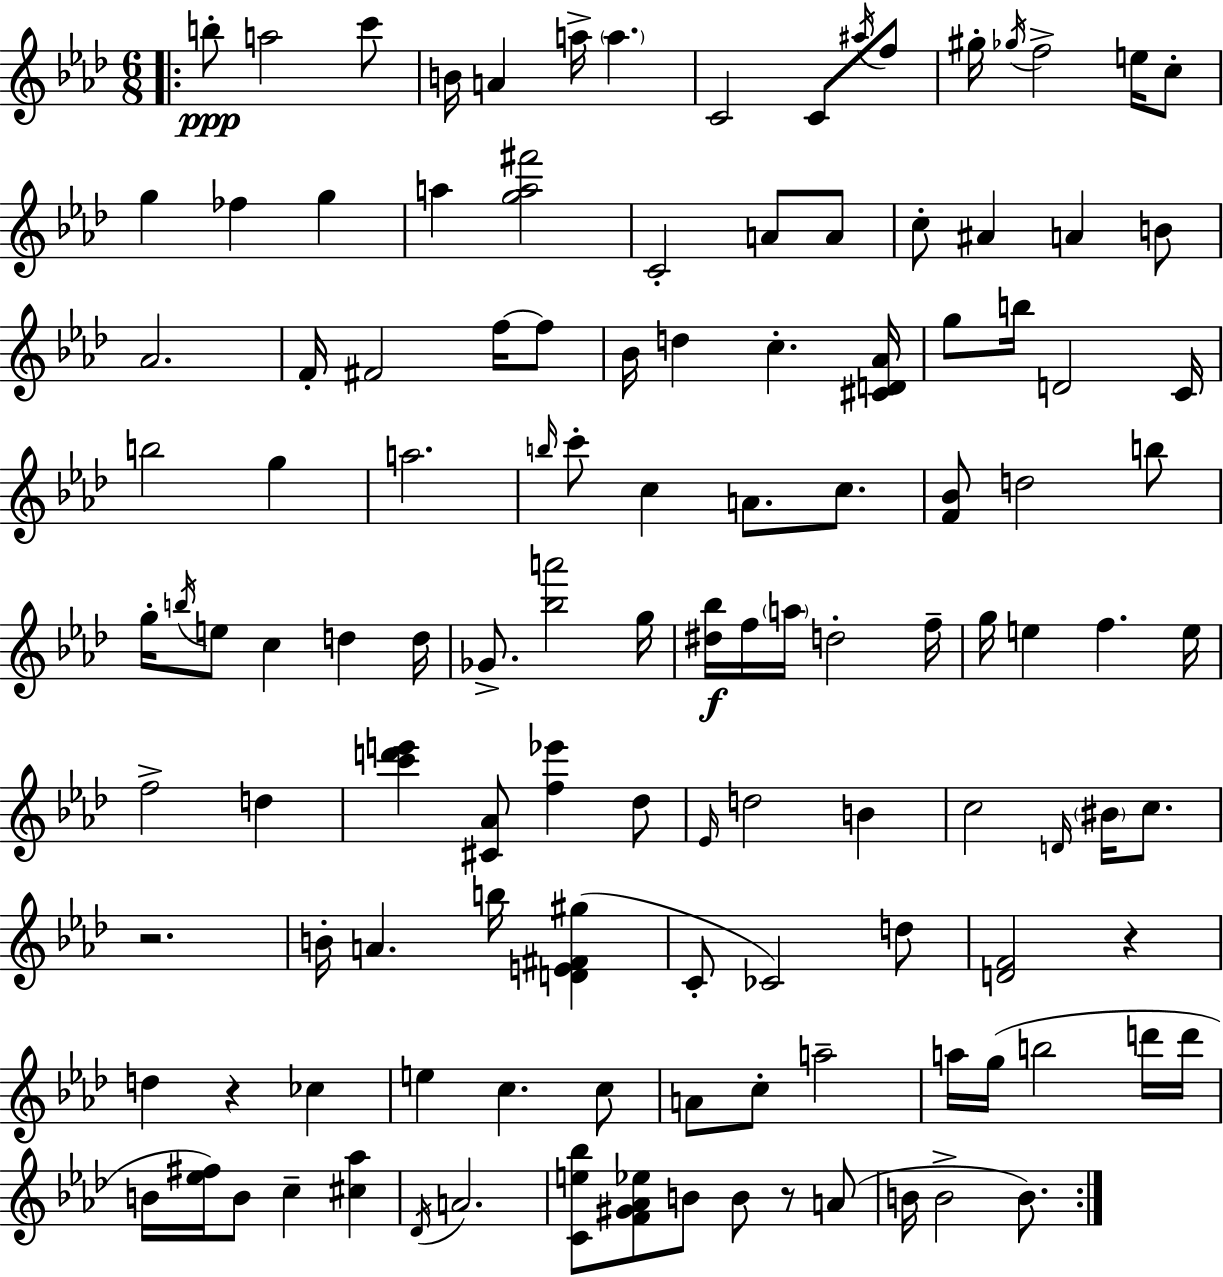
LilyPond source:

{
  \clef treble
  \numericTimeSignature
  \time 6/8
  \key aes \major
  \repeat volta 2 { \bar ".|:" b''8-.\ppp a''2 c'''8 | b'16 a'4 a''16-> \parenthesize a''4. | c'2 c'8 \acciaccatura { ais''16 } f''8 | gis''16-. \acciaccatura { ges''16 } f''2-> e''16 c''8-. | \break g''4 fes''4 g''4 | a''4 <g'' a'' fis'''>2 | c'2-. a'8 a'8 | c''8-. ais'4 a'4 b'8 | \break aes'2. | f'16-. fis'2 f''16~ f''8 | bes'16 d''4 c''4.-. <cis' d' aes'>16 | g''8 b''16 d'2 c'16 | \break b''2 g''4 | a''2. | \grace { b''16 } c'''8-. c''4 a'8. c''8. | <f' bes'>8 d''2 b''8 | \break g''16-. \acciaccatura { b''16 } e''8 c''4 d''4 d''16 | ges'8.-> <bes'' a'''>2 g''16 | <dis'' bes''>16\f f''16 \parenthesize a''16 d''2-. f''16-- | g''16 e''4 f''4. e''16 | \break f''2-> d''4 | <c''' d''' e'''>4 <cis' aes'>8 <f'' ees'''>4 des''8 | \grace { ees'16 } d''2 b'4 | c''2 \grace { d'16 } \parenthesize bis'16 c''8. | \break r2. | b'16-. a'4. b''16 <d' e' fis' gis''>4( | c'8-. ces'2) d''8 | <d' f'>2 r4 | \break d''4 r4 ces''4 | e''4 c''4. c''8 | a'8 c''8-. a''2-- | a''16 g''16( b''2 d'''16 d'''16 | \break b'16 <ees'' fis''>16) b'8 c''4-- <cis'' aes''>4 | \acciaccatura { des'16 } a'2. | <c' e'' bes''>8 <f' gis' aes' ees''>8 b'8 b'8 r8 a'8( | b'16 b'2-> b'8.) | \break }
}